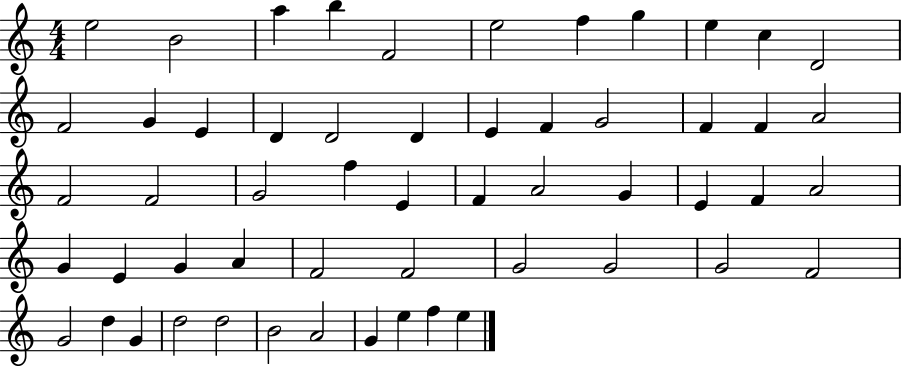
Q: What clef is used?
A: treble